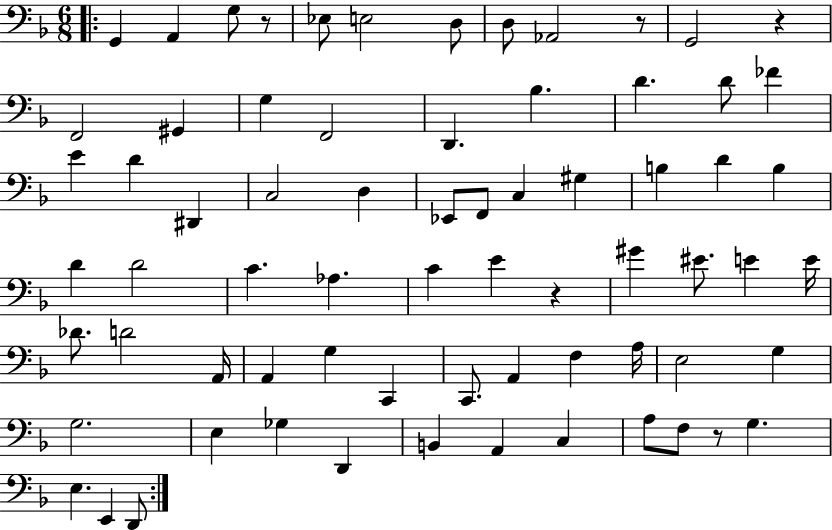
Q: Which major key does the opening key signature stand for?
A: F major